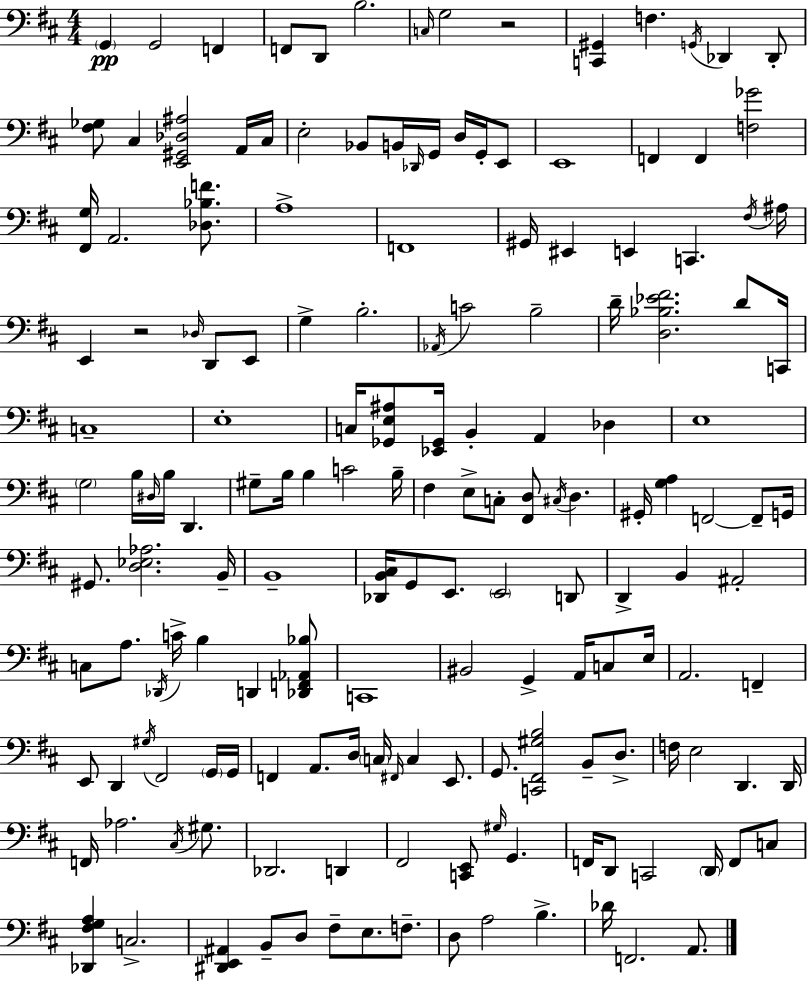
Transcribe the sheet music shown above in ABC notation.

X:1
T:
M:4/4
L:1/8
K:D clef=bass
!pp!G,,2 G,,4 =F,,2 | =F,, D,, B,6 | {=C,/2} G,4 z4 | [=C,,^G,,]2 =F,3 {/=G,,/2} _D,,2 ._D,, |
[F,_G,] C,2 [E,,^G,,_D,^A,]4 =A,,/2 C,/2 | .E,4 _B,, =B,,/2 {_D,,/2} G,,/2 =D,/2 .G,,/2 E,, | E,,8 | =F,,2 =F,,2 [=F,_G]4 |
[F,,G,]/2 A,,6 [_D,_B,=F]3/2 | !accent!A,8 | =F,,8 | ^G,,/2 ^E,,2 =E,,2 =C,,3 {/F,/2} ^A,/2 |
E,,2 z4 {_D,/2} =D,, E,, | !accent!G,2 .B,6 | {/_A,,/2} =C4 !tenuto!B,4 | !tenuto!D/2 [D,_B,_EF]6 D =C,,/2 |
!tenuto!=C,8 | .E,8 | =C,/2 [_G,,E,^A,] [_E,,_G,,]/2 .B,,2 =A,,2 _D,2 | E,8 |
G,4 B,/2 {^D,/2} B,/2 =D,,3 | !tenuto!^G, B,/2 B,2 =C4 !tenuto!B,/2 | F,2 !accent!E, .=C, [F,,D,] {/^C,/2} D,3 | .^G,,/2 [=G,A,]2 =F,,4- !tenuto!=F,, =G,,/2 |
^G,,3/2 [D,_E,_A,]6 !tenuto!B,,/2 | !tenuto!B,,8 | [_D,,B,,C,]/2 G,, E,,3/2 E,,4 =D,, | !accent!D,,2 B,,2 .^A,,4 |
=C, A,3/2 {/_D,,/2} !accent!=C/2 B,2 =D,,2 [_D,,=F,,_A,,_B,] | =C,,8 | ^B,,4 !accent!G,,2 A,,/2 =C, E,/2 | A,,6 !tenuto!=F,,2 |
E,, D,,2 {/^G,/2} F,,4 =G,,/2 =G,,/2 | =F,,2 A,,3/2 D,/2 =C,/2 {^F,,/2} =C,2 E,,3/2 | G,,3/2 [=C,,F,,^G,B,]4 !tenuto!B,, !accent!D,3/2 | =F,/2 E,4 D,,3 D,,/2 |
=F,,/2 _A,6 {/C,/2} ^G,3/2 | _D,,6 =D,,2 | F,,4 [=C,,E,,] {^G,/2} =G,,3 | =F,,/2 D,, =C,,4 D,,/2 =F,, =C, |
[_D,,F,G,A,]2 !accent!=C,6 | [^D,,E,,^A,,]2 !tenuto!B,, =D, !tenuto!F, E,3/2 !tenuto!=F,3/2 | D, A,4 !accent!B,3 | _D/2 =F,,6 A,,3/2 |]